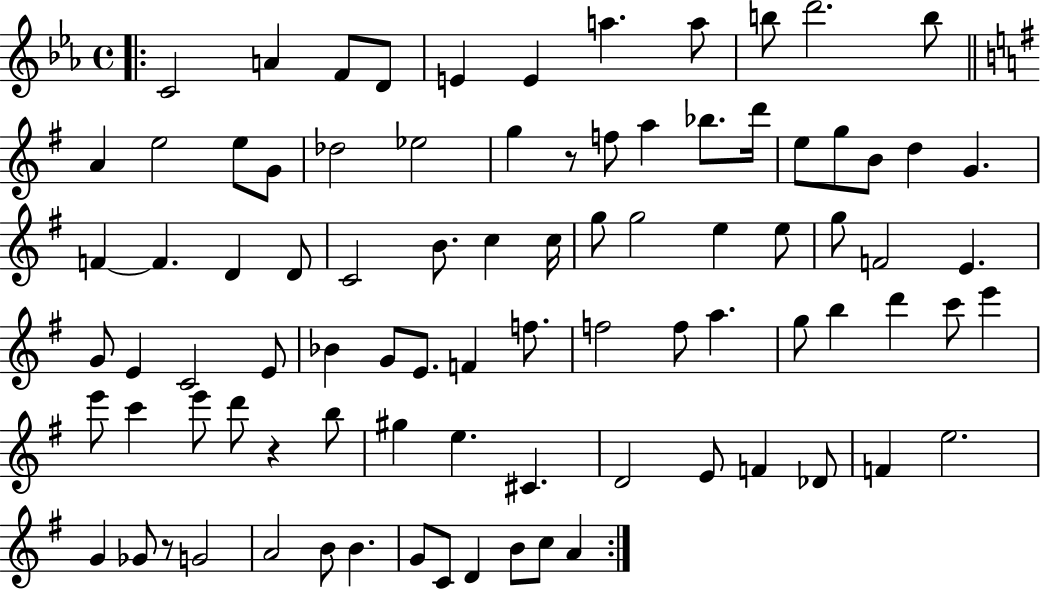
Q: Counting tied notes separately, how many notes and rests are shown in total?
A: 88